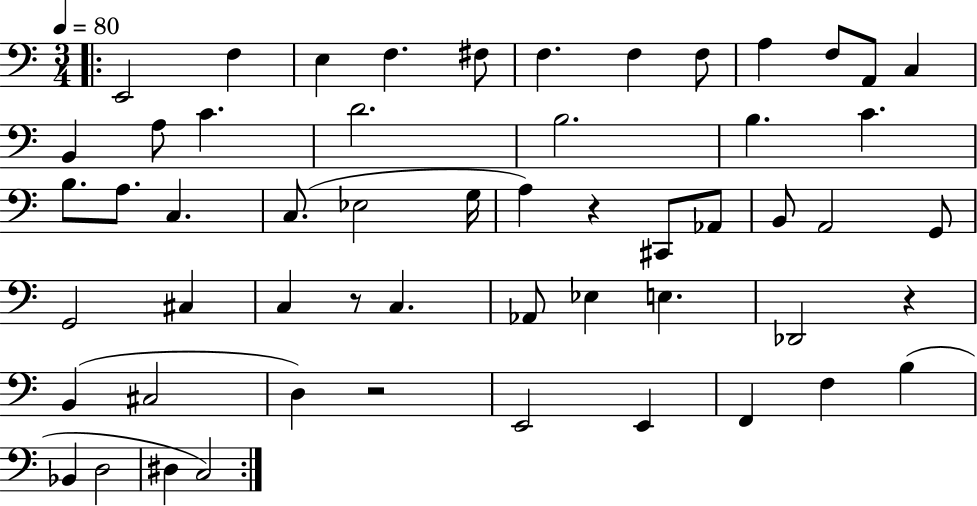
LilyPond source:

{
  \clef bass
  \numericTimeSignature
  \time 3/4
  \key c \major
  \tempo 4 = 80
  \repeat volta 2 { \bar ".|:" e,2 f4 | e4 f4. fis8 | f4. f4 f8 | a4 f8 a,8 c4 | \break b,4 a8 c'4. | d'2. | b2. | b4. c'4. | \break b8. a8. c4. | c8.( ees2 g16 | a4) r4 cis,8 aes,8 | b,8 a,2 g,8 | \break g,2 cis4 | c4 r8 c4. | aes,8 ees4 e4. | des,2 r4 | \break b,4( cis2 | d4) r2 | e,2 e,4 | f,4 f4 b4( | \break bes,4 d2 | dis4 c2) | }
}